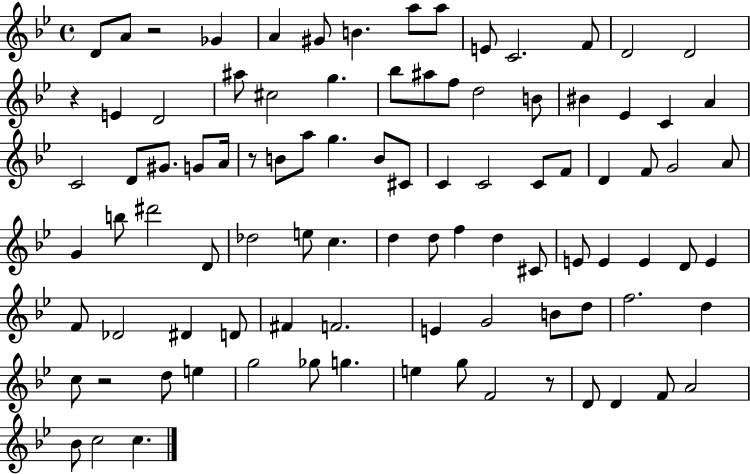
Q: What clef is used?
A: treble